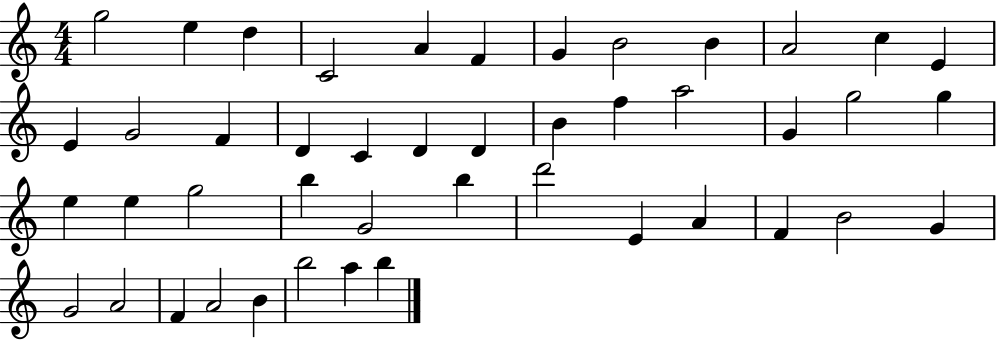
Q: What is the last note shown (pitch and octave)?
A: B5